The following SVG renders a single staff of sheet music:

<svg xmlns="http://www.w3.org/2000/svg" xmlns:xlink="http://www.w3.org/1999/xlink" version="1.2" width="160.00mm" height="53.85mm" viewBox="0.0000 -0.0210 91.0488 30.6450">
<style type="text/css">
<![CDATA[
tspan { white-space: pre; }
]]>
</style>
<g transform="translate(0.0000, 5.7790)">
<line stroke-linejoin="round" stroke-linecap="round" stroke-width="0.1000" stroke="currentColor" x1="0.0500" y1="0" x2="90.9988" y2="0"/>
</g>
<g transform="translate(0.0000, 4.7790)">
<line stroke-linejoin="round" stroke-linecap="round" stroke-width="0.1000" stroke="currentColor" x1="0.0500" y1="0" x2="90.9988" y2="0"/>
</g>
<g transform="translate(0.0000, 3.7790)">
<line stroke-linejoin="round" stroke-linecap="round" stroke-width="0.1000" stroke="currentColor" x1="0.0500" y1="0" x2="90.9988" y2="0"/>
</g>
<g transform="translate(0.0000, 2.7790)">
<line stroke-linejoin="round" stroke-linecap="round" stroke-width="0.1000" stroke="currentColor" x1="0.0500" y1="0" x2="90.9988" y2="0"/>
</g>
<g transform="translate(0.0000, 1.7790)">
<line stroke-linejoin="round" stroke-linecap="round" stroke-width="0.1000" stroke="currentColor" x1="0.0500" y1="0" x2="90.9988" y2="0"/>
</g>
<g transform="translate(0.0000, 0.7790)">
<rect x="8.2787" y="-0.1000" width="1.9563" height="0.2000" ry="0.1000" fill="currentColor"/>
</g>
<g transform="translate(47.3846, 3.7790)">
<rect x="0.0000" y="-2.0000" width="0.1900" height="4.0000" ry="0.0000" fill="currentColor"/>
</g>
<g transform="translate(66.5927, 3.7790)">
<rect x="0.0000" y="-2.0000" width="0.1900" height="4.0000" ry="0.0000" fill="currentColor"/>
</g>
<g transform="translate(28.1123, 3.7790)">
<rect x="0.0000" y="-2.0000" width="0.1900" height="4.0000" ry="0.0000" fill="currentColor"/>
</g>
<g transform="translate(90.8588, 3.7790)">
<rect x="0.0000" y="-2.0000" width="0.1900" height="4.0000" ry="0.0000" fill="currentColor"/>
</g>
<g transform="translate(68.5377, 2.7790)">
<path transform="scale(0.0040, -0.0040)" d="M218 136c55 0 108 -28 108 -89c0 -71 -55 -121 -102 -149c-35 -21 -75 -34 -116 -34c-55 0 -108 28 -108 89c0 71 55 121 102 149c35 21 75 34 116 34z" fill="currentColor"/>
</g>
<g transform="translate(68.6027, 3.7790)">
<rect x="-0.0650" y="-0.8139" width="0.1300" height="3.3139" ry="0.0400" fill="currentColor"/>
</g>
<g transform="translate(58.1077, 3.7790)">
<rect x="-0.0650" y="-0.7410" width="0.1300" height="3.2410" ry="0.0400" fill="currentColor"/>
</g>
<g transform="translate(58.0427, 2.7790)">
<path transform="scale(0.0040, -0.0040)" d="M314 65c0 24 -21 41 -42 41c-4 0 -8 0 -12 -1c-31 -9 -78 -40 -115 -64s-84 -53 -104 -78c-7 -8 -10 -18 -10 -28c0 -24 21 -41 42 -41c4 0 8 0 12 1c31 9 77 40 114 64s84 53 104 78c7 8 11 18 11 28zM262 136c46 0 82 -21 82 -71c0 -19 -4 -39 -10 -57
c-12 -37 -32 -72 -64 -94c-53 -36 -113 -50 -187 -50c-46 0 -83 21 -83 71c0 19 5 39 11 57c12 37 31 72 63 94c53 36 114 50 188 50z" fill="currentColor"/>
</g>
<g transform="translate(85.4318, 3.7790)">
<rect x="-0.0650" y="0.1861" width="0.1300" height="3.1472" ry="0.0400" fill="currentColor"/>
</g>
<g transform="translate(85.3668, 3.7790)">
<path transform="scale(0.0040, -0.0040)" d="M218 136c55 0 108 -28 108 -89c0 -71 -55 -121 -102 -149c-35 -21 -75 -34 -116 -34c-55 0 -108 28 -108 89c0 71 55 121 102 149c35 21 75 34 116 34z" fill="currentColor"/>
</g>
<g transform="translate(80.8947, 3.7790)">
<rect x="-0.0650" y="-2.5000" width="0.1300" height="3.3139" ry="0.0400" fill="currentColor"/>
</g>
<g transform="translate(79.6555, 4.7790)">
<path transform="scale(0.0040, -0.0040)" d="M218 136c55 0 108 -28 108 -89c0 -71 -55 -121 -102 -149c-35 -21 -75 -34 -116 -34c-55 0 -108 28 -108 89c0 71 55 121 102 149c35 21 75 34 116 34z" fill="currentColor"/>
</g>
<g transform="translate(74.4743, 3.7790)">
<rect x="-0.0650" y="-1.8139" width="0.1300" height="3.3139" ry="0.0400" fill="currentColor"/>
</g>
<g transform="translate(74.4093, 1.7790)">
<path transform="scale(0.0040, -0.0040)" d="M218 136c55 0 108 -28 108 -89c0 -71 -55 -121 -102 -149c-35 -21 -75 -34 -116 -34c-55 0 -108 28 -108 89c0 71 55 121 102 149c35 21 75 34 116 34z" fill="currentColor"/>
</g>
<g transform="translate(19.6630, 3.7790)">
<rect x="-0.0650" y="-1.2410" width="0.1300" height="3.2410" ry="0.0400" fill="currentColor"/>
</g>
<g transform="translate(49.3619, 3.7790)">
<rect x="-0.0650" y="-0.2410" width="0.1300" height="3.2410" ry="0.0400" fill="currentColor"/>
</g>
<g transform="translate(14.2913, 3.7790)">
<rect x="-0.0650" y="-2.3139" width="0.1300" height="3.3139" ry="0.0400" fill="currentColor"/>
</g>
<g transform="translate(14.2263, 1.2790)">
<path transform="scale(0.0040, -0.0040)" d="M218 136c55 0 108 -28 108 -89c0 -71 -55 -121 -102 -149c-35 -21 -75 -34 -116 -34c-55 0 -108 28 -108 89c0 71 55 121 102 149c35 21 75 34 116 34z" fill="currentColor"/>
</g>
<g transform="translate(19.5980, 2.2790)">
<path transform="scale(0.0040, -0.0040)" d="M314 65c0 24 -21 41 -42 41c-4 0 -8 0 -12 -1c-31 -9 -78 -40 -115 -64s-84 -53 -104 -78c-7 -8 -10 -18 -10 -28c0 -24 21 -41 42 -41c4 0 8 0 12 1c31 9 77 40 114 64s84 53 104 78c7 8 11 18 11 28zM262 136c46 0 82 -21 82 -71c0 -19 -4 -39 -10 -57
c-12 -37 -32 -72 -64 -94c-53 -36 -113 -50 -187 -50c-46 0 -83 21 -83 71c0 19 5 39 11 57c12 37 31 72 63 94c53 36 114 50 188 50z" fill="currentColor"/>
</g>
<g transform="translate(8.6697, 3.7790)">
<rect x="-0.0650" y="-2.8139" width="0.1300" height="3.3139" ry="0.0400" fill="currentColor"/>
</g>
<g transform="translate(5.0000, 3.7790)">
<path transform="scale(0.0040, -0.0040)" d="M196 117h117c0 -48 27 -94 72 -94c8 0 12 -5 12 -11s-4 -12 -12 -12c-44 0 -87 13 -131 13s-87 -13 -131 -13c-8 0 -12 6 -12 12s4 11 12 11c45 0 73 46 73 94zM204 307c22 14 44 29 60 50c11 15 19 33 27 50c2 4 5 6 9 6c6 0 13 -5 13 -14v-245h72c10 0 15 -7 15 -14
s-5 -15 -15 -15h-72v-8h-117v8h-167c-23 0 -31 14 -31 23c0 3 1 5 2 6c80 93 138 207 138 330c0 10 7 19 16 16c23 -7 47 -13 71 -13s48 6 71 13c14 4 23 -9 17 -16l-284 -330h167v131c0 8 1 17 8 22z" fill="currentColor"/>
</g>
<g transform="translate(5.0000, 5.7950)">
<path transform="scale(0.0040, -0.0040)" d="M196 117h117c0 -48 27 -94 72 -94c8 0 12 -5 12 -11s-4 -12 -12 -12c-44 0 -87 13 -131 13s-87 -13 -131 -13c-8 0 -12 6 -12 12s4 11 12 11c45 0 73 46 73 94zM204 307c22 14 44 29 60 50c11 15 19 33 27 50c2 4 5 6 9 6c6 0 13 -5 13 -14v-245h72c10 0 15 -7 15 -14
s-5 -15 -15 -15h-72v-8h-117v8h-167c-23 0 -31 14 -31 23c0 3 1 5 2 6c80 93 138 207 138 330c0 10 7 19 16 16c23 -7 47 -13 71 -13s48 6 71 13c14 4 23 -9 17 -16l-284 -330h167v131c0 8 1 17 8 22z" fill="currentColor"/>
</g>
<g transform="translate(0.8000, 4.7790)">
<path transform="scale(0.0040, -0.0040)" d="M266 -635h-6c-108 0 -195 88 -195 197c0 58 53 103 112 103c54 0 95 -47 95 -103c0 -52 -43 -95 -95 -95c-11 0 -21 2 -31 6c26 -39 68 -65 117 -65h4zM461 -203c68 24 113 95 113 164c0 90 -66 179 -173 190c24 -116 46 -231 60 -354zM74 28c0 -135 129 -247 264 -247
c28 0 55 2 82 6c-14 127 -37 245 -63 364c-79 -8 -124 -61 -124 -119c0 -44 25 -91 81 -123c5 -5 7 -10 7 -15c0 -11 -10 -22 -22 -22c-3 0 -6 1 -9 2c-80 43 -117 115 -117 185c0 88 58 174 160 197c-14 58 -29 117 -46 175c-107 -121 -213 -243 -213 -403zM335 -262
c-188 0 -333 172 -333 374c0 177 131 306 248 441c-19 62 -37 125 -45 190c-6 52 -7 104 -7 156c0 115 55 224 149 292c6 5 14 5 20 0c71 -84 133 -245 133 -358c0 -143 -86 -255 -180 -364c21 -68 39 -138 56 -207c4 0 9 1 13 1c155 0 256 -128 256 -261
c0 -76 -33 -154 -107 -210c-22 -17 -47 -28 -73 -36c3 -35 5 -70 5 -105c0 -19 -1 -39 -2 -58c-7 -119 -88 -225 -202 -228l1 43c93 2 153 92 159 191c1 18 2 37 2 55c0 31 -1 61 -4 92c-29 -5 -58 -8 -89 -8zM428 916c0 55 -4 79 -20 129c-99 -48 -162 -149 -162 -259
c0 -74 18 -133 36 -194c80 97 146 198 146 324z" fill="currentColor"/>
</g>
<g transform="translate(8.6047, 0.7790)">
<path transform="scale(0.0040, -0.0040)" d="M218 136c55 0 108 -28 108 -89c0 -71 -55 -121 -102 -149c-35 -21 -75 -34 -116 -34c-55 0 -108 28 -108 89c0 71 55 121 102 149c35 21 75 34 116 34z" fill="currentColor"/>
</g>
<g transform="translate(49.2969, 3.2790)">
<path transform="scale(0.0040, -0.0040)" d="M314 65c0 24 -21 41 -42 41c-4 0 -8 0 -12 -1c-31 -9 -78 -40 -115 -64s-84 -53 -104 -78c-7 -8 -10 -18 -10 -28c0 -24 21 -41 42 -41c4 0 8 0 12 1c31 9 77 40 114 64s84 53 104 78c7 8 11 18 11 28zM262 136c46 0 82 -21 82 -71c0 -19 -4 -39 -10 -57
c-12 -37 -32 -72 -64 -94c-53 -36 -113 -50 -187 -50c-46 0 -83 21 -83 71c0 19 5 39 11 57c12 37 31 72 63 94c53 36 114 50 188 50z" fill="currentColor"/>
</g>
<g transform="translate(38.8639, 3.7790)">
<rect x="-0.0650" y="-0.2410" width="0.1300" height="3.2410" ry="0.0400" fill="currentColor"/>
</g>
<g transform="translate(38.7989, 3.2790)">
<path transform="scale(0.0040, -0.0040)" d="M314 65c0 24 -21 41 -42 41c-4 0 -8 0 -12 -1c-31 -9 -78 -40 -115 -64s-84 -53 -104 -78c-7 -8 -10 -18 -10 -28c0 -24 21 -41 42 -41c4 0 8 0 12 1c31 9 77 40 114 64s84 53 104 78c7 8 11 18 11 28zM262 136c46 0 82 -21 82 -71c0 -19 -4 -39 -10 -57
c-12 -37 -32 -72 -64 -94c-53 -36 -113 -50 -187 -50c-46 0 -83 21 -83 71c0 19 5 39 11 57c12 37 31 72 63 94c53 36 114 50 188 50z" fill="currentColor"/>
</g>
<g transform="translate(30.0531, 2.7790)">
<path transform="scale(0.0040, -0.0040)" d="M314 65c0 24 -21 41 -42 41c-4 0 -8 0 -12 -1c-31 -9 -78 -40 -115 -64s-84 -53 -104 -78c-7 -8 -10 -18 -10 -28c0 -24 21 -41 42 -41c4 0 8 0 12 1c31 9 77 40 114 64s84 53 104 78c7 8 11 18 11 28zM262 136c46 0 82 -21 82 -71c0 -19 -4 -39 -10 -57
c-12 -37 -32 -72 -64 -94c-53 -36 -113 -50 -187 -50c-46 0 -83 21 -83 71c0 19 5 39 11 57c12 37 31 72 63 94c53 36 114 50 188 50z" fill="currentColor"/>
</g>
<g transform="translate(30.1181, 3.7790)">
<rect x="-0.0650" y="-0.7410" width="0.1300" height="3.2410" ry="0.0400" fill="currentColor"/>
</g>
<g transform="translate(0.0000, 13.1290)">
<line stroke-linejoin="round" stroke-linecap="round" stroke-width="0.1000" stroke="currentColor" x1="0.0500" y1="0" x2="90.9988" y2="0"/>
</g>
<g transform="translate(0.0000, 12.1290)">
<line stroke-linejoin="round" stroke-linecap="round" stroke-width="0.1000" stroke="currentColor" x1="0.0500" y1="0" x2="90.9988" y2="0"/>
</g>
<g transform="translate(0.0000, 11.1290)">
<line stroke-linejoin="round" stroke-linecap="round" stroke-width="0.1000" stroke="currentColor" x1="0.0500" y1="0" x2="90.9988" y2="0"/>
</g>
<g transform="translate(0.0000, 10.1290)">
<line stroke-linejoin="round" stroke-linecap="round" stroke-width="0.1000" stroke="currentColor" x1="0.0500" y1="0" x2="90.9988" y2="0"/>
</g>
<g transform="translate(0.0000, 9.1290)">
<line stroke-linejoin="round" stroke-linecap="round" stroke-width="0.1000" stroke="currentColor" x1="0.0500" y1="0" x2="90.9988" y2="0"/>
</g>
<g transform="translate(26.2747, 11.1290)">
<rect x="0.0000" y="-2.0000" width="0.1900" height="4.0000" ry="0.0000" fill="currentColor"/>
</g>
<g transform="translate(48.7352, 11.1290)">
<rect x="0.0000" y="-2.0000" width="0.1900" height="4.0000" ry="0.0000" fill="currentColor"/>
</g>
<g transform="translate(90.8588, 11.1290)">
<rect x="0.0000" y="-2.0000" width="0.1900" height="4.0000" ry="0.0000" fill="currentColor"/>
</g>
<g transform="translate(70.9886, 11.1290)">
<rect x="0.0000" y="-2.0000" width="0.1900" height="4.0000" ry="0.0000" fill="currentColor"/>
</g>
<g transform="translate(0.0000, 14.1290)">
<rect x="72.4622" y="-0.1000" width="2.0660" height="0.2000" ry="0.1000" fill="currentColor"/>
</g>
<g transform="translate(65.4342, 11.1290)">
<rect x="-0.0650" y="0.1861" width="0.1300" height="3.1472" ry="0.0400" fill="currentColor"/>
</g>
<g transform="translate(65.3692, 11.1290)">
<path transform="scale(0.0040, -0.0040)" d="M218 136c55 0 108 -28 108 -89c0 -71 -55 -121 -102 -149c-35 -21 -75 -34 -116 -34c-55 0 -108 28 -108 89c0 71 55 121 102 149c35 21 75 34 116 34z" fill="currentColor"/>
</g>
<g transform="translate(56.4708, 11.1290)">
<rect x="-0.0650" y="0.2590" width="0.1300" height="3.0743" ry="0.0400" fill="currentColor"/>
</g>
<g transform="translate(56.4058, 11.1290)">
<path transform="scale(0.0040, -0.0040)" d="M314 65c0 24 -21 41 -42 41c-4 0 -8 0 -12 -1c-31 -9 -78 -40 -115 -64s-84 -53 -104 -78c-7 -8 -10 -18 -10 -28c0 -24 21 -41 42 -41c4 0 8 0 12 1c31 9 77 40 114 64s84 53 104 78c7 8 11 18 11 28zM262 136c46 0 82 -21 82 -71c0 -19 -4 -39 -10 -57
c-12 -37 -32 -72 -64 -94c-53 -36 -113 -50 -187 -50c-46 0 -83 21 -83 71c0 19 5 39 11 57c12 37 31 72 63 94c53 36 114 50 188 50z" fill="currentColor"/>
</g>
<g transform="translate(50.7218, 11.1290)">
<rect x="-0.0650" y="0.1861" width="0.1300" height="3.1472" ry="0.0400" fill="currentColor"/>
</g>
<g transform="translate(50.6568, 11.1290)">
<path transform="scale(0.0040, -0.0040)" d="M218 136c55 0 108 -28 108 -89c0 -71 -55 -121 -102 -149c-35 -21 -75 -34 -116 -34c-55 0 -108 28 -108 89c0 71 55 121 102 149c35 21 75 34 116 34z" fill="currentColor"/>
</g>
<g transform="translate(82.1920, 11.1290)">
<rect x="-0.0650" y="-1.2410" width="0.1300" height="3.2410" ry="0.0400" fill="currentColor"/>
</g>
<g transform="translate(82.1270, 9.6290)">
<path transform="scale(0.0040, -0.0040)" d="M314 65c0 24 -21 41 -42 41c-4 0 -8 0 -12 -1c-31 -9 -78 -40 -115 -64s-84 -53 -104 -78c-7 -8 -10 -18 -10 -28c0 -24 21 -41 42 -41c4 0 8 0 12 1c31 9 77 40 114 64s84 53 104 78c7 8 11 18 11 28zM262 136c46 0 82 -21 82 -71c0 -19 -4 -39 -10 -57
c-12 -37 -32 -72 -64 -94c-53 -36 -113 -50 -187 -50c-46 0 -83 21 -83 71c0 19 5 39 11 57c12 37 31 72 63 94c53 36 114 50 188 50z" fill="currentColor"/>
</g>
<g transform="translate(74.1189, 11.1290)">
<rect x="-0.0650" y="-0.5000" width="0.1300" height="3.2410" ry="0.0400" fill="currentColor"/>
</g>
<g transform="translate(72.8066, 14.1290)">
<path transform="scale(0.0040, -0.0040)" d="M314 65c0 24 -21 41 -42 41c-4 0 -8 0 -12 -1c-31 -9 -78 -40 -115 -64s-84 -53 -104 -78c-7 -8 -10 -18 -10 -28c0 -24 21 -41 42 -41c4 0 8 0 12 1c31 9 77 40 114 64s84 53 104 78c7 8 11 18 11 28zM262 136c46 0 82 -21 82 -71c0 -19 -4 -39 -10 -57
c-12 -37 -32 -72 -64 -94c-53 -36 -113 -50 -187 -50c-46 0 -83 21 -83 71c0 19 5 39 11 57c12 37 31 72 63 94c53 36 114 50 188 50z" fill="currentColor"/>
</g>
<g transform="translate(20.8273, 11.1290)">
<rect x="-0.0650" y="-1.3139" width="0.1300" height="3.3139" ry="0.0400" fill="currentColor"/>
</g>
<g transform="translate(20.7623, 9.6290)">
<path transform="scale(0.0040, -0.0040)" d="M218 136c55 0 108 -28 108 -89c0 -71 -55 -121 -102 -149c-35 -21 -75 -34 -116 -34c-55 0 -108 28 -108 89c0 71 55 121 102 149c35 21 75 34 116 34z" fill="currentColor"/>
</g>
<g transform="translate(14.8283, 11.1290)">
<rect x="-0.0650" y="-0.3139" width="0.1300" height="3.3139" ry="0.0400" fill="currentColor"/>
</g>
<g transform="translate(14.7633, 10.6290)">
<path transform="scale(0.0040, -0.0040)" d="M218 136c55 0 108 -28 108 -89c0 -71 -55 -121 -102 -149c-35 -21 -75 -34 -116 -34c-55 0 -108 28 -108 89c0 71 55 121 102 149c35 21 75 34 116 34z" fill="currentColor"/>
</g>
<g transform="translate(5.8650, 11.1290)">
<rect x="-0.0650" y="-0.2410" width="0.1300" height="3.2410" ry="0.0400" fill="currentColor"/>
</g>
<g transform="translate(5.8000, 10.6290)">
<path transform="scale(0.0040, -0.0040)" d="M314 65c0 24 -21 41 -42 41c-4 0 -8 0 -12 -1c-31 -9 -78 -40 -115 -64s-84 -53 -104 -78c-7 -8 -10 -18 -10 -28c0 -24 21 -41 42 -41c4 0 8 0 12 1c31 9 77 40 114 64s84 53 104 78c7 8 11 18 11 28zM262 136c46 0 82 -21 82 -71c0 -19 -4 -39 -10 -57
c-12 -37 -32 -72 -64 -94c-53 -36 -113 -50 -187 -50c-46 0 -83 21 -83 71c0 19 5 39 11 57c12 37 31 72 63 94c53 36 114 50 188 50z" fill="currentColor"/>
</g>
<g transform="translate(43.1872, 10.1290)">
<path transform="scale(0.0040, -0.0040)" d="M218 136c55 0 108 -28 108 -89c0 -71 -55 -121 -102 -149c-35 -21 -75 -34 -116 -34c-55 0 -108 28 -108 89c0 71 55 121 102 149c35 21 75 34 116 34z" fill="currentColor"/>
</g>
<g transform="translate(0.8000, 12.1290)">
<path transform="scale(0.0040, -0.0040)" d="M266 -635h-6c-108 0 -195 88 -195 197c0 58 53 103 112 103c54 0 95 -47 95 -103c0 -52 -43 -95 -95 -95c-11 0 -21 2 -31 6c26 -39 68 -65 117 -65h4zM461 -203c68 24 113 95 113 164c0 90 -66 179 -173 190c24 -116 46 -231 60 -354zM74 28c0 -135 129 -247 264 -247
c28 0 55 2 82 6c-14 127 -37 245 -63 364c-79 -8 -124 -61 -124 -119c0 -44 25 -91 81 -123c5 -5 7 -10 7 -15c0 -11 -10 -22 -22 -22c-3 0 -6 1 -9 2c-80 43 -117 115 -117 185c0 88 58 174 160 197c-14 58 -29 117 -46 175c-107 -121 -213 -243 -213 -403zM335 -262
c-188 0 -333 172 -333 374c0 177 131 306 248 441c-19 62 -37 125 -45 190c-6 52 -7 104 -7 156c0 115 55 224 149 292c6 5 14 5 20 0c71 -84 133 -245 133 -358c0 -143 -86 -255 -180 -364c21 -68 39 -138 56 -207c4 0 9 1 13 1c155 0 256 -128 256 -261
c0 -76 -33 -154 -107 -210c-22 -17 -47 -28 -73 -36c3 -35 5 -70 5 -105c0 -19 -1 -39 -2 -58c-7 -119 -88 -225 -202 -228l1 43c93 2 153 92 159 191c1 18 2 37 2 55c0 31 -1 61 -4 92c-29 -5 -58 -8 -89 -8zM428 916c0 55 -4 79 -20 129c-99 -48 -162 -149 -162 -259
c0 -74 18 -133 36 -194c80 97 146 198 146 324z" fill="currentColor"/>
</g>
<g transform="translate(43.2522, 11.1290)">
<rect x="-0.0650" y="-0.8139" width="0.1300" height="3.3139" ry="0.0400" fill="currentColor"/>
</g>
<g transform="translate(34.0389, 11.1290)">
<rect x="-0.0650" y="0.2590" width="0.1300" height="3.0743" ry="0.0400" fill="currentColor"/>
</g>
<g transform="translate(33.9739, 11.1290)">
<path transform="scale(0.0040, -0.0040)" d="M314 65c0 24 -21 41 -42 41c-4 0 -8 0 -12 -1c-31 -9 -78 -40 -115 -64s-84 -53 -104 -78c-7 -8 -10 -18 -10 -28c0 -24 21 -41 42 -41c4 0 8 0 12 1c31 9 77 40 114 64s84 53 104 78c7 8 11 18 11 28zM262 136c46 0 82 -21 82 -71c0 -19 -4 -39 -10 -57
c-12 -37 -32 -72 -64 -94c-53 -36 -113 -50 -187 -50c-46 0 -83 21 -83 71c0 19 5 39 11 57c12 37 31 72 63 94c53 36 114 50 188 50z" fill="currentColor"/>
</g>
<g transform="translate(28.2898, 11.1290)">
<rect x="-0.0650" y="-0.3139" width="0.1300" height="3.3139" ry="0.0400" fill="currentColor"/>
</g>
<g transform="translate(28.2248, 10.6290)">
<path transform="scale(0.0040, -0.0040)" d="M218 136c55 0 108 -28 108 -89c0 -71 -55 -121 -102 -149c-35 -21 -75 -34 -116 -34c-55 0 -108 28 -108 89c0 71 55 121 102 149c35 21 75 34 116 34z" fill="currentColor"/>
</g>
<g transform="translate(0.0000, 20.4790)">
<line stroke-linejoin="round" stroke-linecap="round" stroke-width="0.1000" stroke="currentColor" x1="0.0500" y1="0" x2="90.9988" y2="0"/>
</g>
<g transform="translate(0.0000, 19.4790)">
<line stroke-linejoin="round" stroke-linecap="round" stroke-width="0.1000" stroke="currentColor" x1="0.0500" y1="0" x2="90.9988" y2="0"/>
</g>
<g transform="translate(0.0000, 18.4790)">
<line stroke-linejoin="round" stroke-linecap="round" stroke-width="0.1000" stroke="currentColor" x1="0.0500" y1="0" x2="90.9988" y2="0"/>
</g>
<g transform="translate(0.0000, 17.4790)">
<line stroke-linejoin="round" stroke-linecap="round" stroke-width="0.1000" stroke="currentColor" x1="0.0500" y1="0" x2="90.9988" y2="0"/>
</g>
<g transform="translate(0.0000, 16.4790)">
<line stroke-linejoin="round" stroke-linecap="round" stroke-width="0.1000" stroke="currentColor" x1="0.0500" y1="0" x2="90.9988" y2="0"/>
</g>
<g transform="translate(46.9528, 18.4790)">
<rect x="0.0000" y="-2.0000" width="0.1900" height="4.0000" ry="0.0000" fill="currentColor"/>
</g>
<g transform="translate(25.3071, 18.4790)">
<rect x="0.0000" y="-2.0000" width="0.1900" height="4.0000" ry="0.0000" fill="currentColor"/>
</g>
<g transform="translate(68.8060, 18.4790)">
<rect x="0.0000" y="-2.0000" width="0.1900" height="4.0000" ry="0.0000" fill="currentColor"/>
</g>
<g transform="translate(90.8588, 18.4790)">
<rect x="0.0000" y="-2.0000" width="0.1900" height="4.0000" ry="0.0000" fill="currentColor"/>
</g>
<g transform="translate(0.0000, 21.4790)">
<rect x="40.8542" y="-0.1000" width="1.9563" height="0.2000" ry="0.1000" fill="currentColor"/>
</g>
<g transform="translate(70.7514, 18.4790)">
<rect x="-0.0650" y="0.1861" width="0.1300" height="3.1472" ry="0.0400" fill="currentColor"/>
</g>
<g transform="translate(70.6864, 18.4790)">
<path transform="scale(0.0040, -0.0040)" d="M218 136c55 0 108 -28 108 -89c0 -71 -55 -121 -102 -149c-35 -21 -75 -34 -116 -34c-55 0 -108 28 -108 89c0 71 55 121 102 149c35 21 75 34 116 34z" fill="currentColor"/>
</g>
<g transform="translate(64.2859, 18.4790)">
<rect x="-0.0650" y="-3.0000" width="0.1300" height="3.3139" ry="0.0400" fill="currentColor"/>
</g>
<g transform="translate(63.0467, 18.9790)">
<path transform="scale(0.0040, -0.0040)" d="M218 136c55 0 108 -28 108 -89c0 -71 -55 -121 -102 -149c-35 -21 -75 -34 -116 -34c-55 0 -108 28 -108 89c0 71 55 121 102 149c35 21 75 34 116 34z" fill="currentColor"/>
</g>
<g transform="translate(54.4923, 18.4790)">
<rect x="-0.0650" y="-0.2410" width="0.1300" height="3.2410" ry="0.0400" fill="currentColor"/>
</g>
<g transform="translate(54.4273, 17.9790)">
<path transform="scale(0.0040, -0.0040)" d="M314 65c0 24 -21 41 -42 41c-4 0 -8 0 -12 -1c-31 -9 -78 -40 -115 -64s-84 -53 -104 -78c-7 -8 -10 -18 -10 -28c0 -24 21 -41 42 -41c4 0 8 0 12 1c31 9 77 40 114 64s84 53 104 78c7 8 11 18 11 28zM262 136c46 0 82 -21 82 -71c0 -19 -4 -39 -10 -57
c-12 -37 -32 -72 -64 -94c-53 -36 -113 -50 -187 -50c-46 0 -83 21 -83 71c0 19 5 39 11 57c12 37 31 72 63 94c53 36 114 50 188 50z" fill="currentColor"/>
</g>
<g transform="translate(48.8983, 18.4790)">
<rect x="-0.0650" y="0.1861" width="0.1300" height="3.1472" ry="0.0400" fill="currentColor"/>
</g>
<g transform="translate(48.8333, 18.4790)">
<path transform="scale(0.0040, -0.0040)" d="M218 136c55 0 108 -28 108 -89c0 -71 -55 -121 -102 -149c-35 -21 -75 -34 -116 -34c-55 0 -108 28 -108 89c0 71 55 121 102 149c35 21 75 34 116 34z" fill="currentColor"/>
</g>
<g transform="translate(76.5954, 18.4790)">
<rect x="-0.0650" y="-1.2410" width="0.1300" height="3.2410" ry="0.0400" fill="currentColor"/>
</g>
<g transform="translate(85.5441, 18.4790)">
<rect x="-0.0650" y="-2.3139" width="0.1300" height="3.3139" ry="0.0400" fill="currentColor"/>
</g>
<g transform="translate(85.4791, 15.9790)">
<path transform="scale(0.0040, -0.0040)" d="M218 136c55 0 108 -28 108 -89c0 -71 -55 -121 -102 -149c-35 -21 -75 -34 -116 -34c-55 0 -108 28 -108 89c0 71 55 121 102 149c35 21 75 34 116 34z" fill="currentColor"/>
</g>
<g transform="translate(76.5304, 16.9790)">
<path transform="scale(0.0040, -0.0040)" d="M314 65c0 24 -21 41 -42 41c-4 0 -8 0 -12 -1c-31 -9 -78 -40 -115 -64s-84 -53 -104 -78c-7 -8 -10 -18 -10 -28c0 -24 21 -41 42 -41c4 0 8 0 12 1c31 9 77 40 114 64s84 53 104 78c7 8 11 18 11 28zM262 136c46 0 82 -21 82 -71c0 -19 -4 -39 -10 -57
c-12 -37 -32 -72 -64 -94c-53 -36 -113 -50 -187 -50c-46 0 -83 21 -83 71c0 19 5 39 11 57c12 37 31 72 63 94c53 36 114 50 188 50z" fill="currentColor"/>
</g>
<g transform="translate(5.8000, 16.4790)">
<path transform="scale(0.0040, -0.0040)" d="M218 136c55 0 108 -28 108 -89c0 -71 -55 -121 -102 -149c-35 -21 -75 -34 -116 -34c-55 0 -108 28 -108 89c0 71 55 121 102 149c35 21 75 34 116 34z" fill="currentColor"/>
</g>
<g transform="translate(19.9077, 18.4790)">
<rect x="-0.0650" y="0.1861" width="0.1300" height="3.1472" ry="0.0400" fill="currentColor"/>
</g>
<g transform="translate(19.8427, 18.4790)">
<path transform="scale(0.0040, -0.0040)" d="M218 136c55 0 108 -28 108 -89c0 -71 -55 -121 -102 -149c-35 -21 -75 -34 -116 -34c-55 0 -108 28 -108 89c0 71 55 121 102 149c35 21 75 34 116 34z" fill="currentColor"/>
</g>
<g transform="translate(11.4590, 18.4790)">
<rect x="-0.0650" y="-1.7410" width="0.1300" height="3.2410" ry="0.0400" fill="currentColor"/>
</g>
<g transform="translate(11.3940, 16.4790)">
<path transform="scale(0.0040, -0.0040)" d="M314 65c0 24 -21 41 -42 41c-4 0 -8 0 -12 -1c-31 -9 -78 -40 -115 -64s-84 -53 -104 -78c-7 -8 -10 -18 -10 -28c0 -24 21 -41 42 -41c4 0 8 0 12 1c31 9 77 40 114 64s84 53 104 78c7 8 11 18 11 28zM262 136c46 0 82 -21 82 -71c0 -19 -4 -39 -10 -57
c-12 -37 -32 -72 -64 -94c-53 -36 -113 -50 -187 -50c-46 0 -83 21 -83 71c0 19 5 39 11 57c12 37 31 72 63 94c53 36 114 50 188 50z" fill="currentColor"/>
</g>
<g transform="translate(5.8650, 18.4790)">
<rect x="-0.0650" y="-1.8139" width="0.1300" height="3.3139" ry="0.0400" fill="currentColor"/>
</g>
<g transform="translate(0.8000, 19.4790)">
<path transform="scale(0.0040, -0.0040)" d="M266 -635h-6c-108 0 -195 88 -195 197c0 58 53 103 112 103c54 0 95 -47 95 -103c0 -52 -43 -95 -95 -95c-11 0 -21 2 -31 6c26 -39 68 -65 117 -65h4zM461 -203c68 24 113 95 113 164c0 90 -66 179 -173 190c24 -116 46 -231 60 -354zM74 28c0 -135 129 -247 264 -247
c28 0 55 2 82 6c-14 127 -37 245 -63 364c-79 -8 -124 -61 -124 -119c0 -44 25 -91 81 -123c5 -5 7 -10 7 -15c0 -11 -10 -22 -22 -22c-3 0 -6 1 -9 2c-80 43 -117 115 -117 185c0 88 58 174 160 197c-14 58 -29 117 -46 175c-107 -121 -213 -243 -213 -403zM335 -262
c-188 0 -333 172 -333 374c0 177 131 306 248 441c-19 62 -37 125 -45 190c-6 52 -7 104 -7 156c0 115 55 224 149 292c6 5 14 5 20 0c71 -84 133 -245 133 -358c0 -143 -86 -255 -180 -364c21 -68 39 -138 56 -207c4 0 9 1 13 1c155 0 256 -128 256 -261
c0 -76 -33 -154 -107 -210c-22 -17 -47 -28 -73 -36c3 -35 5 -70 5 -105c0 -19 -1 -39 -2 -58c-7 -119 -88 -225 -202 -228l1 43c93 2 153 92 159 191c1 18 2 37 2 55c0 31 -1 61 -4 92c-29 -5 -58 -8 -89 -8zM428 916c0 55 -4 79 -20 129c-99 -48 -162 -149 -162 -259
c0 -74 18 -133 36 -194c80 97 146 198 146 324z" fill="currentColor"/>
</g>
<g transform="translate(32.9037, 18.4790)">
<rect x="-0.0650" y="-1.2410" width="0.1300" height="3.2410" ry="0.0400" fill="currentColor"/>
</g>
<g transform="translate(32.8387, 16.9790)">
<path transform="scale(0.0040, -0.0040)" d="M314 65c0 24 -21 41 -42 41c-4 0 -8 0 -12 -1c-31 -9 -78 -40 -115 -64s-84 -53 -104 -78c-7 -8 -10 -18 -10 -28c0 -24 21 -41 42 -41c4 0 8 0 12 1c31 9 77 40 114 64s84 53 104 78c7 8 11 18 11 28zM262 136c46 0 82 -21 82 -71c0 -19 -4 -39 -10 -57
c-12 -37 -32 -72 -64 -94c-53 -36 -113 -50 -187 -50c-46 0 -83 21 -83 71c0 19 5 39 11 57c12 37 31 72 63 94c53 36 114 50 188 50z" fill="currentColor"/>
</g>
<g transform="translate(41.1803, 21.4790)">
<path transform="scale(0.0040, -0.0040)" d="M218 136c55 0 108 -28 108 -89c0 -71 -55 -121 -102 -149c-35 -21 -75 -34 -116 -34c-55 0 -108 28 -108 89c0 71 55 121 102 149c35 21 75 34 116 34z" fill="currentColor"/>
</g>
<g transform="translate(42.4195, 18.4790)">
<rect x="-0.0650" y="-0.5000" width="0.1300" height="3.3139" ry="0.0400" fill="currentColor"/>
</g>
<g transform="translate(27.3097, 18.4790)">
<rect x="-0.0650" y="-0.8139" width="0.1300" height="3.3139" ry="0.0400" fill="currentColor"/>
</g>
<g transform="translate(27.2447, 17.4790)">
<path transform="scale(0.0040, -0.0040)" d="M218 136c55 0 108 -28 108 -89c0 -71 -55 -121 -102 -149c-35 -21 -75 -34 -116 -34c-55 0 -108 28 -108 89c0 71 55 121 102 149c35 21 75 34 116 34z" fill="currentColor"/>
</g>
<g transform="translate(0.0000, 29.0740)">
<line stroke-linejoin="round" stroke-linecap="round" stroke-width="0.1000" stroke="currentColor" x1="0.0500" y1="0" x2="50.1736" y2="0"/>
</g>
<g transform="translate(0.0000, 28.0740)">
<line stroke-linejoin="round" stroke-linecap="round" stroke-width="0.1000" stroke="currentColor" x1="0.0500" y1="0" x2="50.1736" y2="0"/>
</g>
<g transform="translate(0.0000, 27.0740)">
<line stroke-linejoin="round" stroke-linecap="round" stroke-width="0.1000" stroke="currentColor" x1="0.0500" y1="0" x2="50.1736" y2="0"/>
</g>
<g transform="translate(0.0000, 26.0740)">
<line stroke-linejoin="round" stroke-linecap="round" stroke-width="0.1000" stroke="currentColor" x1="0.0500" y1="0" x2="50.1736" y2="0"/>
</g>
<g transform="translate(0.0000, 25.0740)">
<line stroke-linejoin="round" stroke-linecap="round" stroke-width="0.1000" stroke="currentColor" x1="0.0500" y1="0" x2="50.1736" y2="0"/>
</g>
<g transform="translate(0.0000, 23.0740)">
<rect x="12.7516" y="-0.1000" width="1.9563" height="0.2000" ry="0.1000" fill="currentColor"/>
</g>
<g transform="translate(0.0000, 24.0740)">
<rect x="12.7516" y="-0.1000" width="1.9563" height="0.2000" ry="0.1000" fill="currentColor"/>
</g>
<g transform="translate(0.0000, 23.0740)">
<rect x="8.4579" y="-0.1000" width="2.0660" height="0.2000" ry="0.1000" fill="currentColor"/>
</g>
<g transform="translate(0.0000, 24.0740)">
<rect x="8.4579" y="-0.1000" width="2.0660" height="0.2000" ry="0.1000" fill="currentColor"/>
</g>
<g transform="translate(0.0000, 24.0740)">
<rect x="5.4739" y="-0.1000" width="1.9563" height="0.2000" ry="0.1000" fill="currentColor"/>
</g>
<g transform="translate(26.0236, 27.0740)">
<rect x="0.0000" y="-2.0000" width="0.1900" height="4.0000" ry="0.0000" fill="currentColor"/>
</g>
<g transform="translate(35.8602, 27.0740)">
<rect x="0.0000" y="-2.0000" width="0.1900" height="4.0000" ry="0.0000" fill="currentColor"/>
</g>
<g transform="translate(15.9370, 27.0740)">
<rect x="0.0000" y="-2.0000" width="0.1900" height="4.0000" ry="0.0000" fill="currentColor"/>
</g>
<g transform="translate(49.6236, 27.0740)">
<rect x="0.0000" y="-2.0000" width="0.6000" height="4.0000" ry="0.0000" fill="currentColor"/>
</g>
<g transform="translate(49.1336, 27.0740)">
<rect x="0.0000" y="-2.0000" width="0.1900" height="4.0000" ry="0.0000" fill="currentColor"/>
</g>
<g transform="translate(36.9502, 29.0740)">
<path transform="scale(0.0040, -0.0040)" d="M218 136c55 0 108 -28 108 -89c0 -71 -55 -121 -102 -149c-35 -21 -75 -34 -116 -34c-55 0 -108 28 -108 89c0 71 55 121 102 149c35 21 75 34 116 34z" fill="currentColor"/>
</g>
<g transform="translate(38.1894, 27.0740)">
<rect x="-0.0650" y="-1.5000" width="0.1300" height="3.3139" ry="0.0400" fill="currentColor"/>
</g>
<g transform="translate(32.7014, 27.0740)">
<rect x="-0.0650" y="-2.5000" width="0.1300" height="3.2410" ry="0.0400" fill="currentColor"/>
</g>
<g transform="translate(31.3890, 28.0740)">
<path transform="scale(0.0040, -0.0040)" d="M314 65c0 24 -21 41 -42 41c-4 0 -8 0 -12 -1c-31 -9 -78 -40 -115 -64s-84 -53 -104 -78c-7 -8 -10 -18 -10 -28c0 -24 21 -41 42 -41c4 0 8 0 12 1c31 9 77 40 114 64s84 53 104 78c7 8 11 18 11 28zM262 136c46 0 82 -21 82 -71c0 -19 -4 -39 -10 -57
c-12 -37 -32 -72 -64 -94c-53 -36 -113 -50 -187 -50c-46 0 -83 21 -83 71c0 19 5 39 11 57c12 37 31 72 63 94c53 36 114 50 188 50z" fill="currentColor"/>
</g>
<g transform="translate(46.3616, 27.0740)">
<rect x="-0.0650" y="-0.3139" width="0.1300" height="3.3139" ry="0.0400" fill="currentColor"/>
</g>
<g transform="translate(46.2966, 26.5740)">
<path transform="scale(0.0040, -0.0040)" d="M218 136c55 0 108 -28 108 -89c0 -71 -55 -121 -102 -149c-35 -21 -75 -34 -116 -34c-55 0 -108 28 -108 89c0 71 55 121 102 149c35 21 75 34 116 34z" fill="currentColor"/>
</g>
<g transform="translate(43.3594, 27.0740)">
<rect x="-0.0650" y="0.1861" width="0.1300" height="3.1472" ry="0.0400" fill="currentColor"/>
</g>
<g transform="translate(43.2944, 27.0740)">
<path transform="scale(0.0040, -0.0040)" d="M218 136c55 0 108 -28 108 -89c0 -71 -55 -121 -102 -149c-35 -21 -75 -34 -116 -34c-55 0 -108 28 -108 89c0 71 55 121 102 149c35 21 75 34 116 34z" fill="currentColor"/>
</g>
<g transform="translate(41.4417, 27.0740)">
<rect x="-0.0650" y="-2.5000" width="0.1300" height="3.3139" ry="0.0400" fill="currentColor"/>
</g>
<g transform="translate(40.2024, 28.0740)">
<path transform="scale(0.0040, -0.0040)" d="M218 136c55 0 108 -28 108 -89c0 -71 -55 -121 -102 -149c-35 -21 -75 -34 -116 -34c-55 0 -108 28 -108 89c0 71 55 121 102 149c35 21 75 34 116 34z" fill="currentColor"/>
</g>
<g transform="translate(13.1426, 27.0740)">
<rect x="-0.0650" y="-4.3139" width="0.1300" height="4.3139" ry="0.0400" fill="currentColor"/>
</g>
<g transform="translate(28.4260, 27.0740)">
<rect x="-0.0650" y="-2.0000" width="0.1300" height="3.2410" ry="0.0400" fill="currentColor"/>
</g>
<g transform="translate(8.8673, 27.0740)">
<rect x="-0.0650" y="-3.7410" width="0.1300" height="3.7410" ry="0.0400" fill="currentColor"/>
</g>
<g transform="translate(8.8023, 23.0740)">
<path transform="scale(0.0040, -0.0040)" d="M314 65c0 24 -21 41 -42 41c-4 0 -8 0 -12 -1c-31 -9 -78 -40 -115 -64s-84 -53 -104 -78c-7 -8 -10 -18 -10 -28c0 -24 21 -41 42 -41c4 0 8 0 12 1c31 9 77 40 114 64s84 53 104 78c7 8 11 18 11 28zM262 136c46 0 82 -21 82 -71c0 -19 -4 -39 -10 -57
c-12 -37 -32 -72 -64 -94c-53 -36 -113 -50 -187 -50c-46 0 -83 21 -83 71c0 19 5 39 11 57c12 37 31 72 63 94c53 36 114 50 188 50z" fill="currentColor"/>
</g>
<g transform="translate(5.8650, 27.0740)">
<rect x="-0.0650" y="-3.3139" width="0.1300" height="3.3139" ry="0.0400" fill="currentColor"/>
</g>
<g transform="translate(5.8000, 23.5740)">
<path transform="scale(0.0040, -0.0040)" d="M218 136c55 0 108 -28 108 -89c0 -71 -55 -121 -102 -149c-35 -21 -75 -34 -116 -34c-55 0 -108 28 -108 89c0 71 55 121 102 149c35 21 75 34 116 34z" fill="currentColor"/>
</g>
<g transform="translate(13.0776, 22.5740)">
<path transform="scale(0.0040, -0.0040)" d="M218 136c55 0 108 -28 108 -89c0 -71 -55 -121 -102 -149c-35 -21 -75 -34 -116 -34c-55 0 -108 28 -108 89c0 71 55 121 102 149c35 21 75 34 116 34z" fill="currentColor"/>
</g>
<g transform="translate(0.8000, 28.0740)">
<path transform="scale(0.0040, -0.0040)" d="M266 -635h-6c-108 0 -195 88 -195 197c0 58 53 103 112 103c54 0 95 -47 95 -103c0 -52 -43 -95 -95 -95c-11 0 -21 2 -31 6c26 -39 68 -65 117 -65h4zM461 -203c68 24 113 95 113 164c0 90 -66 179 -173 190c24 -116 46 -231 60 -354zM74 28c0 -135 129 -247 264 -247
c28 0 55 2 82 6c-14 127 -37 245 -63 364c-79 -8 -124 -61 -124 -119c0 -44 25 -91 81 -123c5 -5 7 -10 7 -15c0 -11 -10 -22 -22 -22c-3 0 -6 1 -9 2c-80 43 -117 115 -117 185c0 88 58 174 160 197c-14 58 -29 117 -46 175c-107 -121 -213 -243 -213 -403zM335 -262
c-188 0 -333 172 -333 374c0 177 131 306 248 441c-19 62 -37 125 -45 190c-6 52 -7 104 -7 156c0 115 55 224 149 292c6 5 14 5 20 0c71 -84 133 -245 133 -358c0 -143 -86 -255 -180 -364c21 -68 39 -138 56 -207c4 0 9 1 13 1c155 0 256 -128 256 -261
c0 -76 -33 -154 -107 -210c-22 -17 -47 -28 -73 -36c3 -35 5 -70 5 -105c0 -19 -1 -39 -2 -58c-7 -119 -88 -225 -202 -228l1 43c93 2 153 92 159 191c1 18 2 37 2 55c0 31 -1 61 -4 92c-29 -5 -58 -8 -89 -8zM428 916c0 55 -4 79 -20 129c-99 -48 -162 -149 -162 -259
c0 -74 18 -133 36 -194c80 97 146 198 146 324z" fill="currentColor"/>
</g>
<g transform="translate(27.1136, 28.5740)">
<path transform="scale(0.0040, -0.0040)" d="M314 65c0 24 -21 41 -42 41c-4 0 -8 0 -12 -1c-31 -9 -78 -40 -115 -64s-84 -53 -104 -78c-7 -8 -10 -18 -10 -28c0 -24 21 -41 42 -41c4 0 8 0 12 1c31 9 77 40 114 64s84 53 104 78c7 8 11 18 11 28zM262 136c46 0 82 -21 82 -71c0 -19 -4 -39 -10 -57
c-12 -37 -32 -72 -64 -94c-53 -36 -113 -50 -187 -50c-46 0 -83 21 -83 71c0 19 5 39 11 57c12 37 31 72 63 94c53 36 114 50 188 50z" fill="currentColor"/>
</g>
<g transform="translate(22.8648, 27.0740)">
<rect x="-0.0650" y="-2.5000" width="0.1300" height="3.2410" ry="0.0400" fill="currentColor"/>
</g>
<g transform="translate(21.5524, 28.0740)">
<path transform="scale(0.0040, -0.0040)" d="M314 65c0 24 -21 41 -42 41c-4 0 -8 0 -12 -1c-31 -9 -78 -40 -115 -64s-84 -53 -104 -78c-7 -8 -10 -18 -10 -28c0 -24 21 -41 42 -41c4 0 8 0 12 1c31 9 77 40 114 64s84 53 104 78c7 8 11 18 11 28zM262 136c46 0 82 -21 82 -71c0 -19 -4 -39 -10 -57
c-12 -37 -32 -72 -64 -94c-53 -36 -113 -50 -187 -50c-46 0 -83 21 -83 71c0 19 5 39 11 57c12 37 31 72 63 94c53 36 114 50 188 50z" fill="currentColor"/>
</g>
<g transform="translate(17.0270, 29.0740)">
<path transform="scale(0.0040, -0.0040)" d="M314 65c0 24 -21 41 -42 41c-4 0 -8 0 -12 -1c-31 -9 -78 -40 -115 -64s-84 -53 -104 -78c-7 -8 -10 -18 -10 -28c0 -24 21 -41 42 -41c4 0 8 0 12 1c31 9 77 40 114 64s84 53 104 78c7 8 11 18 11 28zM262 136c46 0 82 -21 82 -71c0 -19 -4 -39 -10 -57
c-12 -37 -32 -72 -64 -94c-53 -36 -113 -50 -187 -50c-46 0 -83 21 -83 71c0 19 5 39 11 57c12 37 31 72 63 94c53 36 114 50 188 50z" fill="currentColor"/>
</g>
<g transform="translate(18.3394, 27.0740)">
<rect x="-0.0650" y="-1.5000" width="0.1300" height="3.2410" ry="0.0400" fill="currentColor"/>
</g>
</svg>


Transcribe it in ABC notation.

X:1
T:
M:4/4
L:1/8
K:C
a2 g2 e4 | d4 c4 | c4 d4 | d2 f2 G2 B2 |
c4 c2 e2 | c2 B4 d2 | B2 B4 B2 | C4 e4 |
f2 f4 B2 | d2 e4 C2 | B2 c4 A2 | B2 e4 g2 |
b2 c'4 d'2 | E4 G4 | F4 G4 | E2 G2 B2 c2 |]